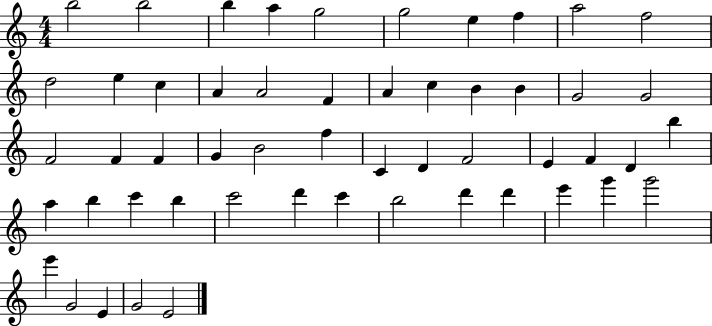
B5/h B5/h B5/q A5/q G5/h G5/h E5/q F5/q A5/h F5/h D5/h E5/q C5/q A4/q A4/h F4/q A4/q C5/q B4/q B4/q G4/h G4/h F4/h F4/q F4/q G4/q B4/h F5/q C4/q D4/q F4/h E4/q F4/q D4/q B5/q A5/q B5/q C6/q B5/q C6/h D6/q C6/q B5/h D6/q D6/q E6/q G6/q G6/h E6/q G4/h E4/q G4/h E4/h